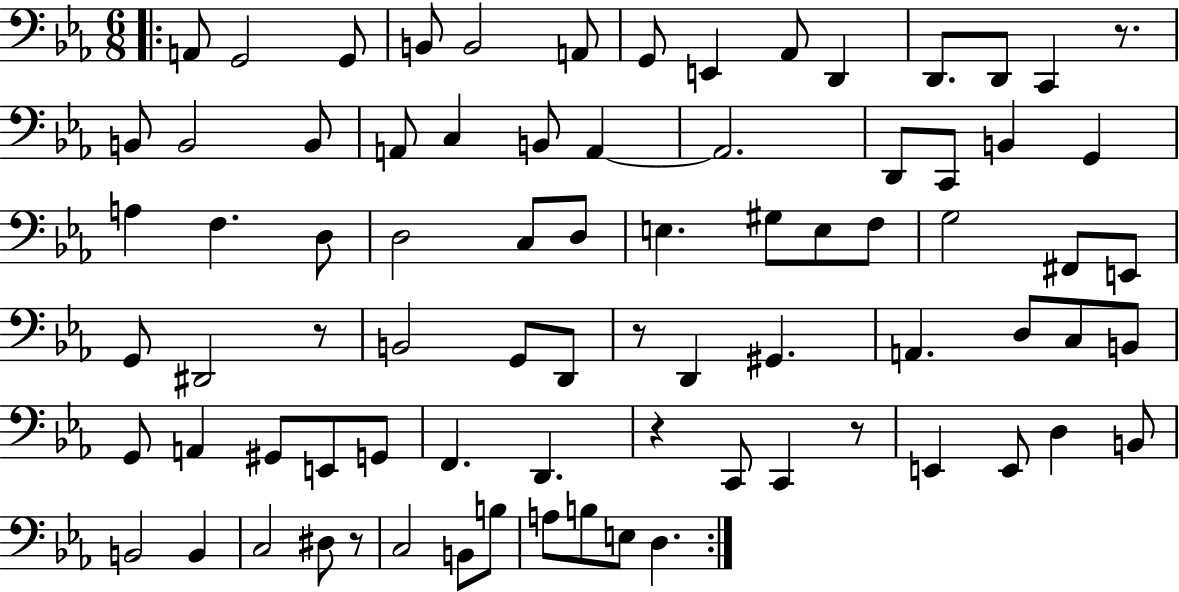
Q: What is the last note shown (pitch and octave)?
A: D3